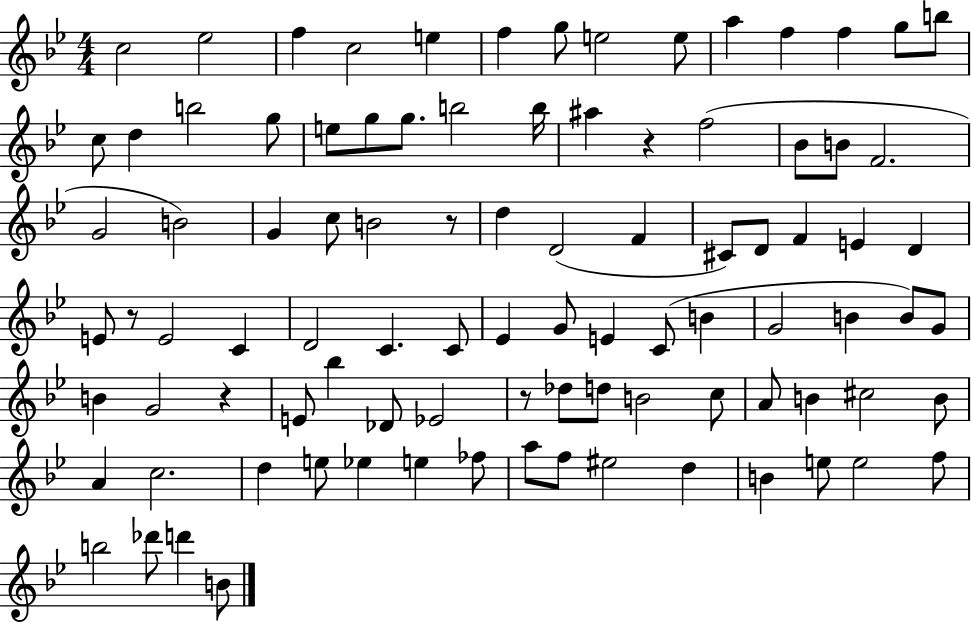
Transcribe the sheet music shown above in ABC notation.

X:1
T:
M:4/4
L:1/8
K:Bb
c4 e4 | f2 c4 =e2 | f2 g =e4 =e | a2 f2 f2 g =b |
c d2 =b4 g | =e g g3/2 =b4 =b/2 | ^a2 z2 (f4 | B =B F6 |
G4 =B4) | G2 c =B4 z | d2 (D4 F2 | ^C) D F2 =E2 D2 |
=E z =E4 C2 | D4 C3 C | E2 G =E2 (C =B2 | G4 =B2 =B) G |
=B2 G4 z2 | =E b2 _D _E4 | z _d =d =B4 c | A =B2 ^c4 =B |
A2 c6 | d2 =e _e2 =e2 _f | a f ^e4 d2 | =B2 =e =e4 f |
=b4 _d' =d'2 =B |]